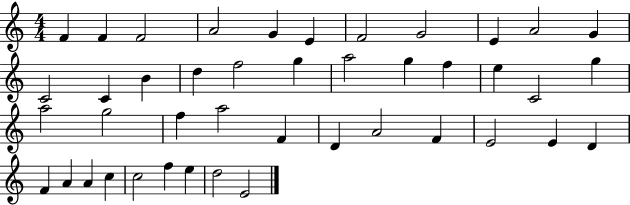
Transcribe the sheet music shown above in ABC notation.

X:1
T:
M:4/4
L:1/8
K:C
F2 F2 F4 | A4 G2 E2 | F4 G4 | E2 A4 G2 |
C4 C2 B2 | d2 f4 g2 | a4 g2 f2 | e2 C4 g2 |
a4 g4 | f2 a4 F2 | D2 A4 F2 | E4 E2 D2 |
F2 A2 A2 c2 | c4 f2 e2 | d4 E4 |]